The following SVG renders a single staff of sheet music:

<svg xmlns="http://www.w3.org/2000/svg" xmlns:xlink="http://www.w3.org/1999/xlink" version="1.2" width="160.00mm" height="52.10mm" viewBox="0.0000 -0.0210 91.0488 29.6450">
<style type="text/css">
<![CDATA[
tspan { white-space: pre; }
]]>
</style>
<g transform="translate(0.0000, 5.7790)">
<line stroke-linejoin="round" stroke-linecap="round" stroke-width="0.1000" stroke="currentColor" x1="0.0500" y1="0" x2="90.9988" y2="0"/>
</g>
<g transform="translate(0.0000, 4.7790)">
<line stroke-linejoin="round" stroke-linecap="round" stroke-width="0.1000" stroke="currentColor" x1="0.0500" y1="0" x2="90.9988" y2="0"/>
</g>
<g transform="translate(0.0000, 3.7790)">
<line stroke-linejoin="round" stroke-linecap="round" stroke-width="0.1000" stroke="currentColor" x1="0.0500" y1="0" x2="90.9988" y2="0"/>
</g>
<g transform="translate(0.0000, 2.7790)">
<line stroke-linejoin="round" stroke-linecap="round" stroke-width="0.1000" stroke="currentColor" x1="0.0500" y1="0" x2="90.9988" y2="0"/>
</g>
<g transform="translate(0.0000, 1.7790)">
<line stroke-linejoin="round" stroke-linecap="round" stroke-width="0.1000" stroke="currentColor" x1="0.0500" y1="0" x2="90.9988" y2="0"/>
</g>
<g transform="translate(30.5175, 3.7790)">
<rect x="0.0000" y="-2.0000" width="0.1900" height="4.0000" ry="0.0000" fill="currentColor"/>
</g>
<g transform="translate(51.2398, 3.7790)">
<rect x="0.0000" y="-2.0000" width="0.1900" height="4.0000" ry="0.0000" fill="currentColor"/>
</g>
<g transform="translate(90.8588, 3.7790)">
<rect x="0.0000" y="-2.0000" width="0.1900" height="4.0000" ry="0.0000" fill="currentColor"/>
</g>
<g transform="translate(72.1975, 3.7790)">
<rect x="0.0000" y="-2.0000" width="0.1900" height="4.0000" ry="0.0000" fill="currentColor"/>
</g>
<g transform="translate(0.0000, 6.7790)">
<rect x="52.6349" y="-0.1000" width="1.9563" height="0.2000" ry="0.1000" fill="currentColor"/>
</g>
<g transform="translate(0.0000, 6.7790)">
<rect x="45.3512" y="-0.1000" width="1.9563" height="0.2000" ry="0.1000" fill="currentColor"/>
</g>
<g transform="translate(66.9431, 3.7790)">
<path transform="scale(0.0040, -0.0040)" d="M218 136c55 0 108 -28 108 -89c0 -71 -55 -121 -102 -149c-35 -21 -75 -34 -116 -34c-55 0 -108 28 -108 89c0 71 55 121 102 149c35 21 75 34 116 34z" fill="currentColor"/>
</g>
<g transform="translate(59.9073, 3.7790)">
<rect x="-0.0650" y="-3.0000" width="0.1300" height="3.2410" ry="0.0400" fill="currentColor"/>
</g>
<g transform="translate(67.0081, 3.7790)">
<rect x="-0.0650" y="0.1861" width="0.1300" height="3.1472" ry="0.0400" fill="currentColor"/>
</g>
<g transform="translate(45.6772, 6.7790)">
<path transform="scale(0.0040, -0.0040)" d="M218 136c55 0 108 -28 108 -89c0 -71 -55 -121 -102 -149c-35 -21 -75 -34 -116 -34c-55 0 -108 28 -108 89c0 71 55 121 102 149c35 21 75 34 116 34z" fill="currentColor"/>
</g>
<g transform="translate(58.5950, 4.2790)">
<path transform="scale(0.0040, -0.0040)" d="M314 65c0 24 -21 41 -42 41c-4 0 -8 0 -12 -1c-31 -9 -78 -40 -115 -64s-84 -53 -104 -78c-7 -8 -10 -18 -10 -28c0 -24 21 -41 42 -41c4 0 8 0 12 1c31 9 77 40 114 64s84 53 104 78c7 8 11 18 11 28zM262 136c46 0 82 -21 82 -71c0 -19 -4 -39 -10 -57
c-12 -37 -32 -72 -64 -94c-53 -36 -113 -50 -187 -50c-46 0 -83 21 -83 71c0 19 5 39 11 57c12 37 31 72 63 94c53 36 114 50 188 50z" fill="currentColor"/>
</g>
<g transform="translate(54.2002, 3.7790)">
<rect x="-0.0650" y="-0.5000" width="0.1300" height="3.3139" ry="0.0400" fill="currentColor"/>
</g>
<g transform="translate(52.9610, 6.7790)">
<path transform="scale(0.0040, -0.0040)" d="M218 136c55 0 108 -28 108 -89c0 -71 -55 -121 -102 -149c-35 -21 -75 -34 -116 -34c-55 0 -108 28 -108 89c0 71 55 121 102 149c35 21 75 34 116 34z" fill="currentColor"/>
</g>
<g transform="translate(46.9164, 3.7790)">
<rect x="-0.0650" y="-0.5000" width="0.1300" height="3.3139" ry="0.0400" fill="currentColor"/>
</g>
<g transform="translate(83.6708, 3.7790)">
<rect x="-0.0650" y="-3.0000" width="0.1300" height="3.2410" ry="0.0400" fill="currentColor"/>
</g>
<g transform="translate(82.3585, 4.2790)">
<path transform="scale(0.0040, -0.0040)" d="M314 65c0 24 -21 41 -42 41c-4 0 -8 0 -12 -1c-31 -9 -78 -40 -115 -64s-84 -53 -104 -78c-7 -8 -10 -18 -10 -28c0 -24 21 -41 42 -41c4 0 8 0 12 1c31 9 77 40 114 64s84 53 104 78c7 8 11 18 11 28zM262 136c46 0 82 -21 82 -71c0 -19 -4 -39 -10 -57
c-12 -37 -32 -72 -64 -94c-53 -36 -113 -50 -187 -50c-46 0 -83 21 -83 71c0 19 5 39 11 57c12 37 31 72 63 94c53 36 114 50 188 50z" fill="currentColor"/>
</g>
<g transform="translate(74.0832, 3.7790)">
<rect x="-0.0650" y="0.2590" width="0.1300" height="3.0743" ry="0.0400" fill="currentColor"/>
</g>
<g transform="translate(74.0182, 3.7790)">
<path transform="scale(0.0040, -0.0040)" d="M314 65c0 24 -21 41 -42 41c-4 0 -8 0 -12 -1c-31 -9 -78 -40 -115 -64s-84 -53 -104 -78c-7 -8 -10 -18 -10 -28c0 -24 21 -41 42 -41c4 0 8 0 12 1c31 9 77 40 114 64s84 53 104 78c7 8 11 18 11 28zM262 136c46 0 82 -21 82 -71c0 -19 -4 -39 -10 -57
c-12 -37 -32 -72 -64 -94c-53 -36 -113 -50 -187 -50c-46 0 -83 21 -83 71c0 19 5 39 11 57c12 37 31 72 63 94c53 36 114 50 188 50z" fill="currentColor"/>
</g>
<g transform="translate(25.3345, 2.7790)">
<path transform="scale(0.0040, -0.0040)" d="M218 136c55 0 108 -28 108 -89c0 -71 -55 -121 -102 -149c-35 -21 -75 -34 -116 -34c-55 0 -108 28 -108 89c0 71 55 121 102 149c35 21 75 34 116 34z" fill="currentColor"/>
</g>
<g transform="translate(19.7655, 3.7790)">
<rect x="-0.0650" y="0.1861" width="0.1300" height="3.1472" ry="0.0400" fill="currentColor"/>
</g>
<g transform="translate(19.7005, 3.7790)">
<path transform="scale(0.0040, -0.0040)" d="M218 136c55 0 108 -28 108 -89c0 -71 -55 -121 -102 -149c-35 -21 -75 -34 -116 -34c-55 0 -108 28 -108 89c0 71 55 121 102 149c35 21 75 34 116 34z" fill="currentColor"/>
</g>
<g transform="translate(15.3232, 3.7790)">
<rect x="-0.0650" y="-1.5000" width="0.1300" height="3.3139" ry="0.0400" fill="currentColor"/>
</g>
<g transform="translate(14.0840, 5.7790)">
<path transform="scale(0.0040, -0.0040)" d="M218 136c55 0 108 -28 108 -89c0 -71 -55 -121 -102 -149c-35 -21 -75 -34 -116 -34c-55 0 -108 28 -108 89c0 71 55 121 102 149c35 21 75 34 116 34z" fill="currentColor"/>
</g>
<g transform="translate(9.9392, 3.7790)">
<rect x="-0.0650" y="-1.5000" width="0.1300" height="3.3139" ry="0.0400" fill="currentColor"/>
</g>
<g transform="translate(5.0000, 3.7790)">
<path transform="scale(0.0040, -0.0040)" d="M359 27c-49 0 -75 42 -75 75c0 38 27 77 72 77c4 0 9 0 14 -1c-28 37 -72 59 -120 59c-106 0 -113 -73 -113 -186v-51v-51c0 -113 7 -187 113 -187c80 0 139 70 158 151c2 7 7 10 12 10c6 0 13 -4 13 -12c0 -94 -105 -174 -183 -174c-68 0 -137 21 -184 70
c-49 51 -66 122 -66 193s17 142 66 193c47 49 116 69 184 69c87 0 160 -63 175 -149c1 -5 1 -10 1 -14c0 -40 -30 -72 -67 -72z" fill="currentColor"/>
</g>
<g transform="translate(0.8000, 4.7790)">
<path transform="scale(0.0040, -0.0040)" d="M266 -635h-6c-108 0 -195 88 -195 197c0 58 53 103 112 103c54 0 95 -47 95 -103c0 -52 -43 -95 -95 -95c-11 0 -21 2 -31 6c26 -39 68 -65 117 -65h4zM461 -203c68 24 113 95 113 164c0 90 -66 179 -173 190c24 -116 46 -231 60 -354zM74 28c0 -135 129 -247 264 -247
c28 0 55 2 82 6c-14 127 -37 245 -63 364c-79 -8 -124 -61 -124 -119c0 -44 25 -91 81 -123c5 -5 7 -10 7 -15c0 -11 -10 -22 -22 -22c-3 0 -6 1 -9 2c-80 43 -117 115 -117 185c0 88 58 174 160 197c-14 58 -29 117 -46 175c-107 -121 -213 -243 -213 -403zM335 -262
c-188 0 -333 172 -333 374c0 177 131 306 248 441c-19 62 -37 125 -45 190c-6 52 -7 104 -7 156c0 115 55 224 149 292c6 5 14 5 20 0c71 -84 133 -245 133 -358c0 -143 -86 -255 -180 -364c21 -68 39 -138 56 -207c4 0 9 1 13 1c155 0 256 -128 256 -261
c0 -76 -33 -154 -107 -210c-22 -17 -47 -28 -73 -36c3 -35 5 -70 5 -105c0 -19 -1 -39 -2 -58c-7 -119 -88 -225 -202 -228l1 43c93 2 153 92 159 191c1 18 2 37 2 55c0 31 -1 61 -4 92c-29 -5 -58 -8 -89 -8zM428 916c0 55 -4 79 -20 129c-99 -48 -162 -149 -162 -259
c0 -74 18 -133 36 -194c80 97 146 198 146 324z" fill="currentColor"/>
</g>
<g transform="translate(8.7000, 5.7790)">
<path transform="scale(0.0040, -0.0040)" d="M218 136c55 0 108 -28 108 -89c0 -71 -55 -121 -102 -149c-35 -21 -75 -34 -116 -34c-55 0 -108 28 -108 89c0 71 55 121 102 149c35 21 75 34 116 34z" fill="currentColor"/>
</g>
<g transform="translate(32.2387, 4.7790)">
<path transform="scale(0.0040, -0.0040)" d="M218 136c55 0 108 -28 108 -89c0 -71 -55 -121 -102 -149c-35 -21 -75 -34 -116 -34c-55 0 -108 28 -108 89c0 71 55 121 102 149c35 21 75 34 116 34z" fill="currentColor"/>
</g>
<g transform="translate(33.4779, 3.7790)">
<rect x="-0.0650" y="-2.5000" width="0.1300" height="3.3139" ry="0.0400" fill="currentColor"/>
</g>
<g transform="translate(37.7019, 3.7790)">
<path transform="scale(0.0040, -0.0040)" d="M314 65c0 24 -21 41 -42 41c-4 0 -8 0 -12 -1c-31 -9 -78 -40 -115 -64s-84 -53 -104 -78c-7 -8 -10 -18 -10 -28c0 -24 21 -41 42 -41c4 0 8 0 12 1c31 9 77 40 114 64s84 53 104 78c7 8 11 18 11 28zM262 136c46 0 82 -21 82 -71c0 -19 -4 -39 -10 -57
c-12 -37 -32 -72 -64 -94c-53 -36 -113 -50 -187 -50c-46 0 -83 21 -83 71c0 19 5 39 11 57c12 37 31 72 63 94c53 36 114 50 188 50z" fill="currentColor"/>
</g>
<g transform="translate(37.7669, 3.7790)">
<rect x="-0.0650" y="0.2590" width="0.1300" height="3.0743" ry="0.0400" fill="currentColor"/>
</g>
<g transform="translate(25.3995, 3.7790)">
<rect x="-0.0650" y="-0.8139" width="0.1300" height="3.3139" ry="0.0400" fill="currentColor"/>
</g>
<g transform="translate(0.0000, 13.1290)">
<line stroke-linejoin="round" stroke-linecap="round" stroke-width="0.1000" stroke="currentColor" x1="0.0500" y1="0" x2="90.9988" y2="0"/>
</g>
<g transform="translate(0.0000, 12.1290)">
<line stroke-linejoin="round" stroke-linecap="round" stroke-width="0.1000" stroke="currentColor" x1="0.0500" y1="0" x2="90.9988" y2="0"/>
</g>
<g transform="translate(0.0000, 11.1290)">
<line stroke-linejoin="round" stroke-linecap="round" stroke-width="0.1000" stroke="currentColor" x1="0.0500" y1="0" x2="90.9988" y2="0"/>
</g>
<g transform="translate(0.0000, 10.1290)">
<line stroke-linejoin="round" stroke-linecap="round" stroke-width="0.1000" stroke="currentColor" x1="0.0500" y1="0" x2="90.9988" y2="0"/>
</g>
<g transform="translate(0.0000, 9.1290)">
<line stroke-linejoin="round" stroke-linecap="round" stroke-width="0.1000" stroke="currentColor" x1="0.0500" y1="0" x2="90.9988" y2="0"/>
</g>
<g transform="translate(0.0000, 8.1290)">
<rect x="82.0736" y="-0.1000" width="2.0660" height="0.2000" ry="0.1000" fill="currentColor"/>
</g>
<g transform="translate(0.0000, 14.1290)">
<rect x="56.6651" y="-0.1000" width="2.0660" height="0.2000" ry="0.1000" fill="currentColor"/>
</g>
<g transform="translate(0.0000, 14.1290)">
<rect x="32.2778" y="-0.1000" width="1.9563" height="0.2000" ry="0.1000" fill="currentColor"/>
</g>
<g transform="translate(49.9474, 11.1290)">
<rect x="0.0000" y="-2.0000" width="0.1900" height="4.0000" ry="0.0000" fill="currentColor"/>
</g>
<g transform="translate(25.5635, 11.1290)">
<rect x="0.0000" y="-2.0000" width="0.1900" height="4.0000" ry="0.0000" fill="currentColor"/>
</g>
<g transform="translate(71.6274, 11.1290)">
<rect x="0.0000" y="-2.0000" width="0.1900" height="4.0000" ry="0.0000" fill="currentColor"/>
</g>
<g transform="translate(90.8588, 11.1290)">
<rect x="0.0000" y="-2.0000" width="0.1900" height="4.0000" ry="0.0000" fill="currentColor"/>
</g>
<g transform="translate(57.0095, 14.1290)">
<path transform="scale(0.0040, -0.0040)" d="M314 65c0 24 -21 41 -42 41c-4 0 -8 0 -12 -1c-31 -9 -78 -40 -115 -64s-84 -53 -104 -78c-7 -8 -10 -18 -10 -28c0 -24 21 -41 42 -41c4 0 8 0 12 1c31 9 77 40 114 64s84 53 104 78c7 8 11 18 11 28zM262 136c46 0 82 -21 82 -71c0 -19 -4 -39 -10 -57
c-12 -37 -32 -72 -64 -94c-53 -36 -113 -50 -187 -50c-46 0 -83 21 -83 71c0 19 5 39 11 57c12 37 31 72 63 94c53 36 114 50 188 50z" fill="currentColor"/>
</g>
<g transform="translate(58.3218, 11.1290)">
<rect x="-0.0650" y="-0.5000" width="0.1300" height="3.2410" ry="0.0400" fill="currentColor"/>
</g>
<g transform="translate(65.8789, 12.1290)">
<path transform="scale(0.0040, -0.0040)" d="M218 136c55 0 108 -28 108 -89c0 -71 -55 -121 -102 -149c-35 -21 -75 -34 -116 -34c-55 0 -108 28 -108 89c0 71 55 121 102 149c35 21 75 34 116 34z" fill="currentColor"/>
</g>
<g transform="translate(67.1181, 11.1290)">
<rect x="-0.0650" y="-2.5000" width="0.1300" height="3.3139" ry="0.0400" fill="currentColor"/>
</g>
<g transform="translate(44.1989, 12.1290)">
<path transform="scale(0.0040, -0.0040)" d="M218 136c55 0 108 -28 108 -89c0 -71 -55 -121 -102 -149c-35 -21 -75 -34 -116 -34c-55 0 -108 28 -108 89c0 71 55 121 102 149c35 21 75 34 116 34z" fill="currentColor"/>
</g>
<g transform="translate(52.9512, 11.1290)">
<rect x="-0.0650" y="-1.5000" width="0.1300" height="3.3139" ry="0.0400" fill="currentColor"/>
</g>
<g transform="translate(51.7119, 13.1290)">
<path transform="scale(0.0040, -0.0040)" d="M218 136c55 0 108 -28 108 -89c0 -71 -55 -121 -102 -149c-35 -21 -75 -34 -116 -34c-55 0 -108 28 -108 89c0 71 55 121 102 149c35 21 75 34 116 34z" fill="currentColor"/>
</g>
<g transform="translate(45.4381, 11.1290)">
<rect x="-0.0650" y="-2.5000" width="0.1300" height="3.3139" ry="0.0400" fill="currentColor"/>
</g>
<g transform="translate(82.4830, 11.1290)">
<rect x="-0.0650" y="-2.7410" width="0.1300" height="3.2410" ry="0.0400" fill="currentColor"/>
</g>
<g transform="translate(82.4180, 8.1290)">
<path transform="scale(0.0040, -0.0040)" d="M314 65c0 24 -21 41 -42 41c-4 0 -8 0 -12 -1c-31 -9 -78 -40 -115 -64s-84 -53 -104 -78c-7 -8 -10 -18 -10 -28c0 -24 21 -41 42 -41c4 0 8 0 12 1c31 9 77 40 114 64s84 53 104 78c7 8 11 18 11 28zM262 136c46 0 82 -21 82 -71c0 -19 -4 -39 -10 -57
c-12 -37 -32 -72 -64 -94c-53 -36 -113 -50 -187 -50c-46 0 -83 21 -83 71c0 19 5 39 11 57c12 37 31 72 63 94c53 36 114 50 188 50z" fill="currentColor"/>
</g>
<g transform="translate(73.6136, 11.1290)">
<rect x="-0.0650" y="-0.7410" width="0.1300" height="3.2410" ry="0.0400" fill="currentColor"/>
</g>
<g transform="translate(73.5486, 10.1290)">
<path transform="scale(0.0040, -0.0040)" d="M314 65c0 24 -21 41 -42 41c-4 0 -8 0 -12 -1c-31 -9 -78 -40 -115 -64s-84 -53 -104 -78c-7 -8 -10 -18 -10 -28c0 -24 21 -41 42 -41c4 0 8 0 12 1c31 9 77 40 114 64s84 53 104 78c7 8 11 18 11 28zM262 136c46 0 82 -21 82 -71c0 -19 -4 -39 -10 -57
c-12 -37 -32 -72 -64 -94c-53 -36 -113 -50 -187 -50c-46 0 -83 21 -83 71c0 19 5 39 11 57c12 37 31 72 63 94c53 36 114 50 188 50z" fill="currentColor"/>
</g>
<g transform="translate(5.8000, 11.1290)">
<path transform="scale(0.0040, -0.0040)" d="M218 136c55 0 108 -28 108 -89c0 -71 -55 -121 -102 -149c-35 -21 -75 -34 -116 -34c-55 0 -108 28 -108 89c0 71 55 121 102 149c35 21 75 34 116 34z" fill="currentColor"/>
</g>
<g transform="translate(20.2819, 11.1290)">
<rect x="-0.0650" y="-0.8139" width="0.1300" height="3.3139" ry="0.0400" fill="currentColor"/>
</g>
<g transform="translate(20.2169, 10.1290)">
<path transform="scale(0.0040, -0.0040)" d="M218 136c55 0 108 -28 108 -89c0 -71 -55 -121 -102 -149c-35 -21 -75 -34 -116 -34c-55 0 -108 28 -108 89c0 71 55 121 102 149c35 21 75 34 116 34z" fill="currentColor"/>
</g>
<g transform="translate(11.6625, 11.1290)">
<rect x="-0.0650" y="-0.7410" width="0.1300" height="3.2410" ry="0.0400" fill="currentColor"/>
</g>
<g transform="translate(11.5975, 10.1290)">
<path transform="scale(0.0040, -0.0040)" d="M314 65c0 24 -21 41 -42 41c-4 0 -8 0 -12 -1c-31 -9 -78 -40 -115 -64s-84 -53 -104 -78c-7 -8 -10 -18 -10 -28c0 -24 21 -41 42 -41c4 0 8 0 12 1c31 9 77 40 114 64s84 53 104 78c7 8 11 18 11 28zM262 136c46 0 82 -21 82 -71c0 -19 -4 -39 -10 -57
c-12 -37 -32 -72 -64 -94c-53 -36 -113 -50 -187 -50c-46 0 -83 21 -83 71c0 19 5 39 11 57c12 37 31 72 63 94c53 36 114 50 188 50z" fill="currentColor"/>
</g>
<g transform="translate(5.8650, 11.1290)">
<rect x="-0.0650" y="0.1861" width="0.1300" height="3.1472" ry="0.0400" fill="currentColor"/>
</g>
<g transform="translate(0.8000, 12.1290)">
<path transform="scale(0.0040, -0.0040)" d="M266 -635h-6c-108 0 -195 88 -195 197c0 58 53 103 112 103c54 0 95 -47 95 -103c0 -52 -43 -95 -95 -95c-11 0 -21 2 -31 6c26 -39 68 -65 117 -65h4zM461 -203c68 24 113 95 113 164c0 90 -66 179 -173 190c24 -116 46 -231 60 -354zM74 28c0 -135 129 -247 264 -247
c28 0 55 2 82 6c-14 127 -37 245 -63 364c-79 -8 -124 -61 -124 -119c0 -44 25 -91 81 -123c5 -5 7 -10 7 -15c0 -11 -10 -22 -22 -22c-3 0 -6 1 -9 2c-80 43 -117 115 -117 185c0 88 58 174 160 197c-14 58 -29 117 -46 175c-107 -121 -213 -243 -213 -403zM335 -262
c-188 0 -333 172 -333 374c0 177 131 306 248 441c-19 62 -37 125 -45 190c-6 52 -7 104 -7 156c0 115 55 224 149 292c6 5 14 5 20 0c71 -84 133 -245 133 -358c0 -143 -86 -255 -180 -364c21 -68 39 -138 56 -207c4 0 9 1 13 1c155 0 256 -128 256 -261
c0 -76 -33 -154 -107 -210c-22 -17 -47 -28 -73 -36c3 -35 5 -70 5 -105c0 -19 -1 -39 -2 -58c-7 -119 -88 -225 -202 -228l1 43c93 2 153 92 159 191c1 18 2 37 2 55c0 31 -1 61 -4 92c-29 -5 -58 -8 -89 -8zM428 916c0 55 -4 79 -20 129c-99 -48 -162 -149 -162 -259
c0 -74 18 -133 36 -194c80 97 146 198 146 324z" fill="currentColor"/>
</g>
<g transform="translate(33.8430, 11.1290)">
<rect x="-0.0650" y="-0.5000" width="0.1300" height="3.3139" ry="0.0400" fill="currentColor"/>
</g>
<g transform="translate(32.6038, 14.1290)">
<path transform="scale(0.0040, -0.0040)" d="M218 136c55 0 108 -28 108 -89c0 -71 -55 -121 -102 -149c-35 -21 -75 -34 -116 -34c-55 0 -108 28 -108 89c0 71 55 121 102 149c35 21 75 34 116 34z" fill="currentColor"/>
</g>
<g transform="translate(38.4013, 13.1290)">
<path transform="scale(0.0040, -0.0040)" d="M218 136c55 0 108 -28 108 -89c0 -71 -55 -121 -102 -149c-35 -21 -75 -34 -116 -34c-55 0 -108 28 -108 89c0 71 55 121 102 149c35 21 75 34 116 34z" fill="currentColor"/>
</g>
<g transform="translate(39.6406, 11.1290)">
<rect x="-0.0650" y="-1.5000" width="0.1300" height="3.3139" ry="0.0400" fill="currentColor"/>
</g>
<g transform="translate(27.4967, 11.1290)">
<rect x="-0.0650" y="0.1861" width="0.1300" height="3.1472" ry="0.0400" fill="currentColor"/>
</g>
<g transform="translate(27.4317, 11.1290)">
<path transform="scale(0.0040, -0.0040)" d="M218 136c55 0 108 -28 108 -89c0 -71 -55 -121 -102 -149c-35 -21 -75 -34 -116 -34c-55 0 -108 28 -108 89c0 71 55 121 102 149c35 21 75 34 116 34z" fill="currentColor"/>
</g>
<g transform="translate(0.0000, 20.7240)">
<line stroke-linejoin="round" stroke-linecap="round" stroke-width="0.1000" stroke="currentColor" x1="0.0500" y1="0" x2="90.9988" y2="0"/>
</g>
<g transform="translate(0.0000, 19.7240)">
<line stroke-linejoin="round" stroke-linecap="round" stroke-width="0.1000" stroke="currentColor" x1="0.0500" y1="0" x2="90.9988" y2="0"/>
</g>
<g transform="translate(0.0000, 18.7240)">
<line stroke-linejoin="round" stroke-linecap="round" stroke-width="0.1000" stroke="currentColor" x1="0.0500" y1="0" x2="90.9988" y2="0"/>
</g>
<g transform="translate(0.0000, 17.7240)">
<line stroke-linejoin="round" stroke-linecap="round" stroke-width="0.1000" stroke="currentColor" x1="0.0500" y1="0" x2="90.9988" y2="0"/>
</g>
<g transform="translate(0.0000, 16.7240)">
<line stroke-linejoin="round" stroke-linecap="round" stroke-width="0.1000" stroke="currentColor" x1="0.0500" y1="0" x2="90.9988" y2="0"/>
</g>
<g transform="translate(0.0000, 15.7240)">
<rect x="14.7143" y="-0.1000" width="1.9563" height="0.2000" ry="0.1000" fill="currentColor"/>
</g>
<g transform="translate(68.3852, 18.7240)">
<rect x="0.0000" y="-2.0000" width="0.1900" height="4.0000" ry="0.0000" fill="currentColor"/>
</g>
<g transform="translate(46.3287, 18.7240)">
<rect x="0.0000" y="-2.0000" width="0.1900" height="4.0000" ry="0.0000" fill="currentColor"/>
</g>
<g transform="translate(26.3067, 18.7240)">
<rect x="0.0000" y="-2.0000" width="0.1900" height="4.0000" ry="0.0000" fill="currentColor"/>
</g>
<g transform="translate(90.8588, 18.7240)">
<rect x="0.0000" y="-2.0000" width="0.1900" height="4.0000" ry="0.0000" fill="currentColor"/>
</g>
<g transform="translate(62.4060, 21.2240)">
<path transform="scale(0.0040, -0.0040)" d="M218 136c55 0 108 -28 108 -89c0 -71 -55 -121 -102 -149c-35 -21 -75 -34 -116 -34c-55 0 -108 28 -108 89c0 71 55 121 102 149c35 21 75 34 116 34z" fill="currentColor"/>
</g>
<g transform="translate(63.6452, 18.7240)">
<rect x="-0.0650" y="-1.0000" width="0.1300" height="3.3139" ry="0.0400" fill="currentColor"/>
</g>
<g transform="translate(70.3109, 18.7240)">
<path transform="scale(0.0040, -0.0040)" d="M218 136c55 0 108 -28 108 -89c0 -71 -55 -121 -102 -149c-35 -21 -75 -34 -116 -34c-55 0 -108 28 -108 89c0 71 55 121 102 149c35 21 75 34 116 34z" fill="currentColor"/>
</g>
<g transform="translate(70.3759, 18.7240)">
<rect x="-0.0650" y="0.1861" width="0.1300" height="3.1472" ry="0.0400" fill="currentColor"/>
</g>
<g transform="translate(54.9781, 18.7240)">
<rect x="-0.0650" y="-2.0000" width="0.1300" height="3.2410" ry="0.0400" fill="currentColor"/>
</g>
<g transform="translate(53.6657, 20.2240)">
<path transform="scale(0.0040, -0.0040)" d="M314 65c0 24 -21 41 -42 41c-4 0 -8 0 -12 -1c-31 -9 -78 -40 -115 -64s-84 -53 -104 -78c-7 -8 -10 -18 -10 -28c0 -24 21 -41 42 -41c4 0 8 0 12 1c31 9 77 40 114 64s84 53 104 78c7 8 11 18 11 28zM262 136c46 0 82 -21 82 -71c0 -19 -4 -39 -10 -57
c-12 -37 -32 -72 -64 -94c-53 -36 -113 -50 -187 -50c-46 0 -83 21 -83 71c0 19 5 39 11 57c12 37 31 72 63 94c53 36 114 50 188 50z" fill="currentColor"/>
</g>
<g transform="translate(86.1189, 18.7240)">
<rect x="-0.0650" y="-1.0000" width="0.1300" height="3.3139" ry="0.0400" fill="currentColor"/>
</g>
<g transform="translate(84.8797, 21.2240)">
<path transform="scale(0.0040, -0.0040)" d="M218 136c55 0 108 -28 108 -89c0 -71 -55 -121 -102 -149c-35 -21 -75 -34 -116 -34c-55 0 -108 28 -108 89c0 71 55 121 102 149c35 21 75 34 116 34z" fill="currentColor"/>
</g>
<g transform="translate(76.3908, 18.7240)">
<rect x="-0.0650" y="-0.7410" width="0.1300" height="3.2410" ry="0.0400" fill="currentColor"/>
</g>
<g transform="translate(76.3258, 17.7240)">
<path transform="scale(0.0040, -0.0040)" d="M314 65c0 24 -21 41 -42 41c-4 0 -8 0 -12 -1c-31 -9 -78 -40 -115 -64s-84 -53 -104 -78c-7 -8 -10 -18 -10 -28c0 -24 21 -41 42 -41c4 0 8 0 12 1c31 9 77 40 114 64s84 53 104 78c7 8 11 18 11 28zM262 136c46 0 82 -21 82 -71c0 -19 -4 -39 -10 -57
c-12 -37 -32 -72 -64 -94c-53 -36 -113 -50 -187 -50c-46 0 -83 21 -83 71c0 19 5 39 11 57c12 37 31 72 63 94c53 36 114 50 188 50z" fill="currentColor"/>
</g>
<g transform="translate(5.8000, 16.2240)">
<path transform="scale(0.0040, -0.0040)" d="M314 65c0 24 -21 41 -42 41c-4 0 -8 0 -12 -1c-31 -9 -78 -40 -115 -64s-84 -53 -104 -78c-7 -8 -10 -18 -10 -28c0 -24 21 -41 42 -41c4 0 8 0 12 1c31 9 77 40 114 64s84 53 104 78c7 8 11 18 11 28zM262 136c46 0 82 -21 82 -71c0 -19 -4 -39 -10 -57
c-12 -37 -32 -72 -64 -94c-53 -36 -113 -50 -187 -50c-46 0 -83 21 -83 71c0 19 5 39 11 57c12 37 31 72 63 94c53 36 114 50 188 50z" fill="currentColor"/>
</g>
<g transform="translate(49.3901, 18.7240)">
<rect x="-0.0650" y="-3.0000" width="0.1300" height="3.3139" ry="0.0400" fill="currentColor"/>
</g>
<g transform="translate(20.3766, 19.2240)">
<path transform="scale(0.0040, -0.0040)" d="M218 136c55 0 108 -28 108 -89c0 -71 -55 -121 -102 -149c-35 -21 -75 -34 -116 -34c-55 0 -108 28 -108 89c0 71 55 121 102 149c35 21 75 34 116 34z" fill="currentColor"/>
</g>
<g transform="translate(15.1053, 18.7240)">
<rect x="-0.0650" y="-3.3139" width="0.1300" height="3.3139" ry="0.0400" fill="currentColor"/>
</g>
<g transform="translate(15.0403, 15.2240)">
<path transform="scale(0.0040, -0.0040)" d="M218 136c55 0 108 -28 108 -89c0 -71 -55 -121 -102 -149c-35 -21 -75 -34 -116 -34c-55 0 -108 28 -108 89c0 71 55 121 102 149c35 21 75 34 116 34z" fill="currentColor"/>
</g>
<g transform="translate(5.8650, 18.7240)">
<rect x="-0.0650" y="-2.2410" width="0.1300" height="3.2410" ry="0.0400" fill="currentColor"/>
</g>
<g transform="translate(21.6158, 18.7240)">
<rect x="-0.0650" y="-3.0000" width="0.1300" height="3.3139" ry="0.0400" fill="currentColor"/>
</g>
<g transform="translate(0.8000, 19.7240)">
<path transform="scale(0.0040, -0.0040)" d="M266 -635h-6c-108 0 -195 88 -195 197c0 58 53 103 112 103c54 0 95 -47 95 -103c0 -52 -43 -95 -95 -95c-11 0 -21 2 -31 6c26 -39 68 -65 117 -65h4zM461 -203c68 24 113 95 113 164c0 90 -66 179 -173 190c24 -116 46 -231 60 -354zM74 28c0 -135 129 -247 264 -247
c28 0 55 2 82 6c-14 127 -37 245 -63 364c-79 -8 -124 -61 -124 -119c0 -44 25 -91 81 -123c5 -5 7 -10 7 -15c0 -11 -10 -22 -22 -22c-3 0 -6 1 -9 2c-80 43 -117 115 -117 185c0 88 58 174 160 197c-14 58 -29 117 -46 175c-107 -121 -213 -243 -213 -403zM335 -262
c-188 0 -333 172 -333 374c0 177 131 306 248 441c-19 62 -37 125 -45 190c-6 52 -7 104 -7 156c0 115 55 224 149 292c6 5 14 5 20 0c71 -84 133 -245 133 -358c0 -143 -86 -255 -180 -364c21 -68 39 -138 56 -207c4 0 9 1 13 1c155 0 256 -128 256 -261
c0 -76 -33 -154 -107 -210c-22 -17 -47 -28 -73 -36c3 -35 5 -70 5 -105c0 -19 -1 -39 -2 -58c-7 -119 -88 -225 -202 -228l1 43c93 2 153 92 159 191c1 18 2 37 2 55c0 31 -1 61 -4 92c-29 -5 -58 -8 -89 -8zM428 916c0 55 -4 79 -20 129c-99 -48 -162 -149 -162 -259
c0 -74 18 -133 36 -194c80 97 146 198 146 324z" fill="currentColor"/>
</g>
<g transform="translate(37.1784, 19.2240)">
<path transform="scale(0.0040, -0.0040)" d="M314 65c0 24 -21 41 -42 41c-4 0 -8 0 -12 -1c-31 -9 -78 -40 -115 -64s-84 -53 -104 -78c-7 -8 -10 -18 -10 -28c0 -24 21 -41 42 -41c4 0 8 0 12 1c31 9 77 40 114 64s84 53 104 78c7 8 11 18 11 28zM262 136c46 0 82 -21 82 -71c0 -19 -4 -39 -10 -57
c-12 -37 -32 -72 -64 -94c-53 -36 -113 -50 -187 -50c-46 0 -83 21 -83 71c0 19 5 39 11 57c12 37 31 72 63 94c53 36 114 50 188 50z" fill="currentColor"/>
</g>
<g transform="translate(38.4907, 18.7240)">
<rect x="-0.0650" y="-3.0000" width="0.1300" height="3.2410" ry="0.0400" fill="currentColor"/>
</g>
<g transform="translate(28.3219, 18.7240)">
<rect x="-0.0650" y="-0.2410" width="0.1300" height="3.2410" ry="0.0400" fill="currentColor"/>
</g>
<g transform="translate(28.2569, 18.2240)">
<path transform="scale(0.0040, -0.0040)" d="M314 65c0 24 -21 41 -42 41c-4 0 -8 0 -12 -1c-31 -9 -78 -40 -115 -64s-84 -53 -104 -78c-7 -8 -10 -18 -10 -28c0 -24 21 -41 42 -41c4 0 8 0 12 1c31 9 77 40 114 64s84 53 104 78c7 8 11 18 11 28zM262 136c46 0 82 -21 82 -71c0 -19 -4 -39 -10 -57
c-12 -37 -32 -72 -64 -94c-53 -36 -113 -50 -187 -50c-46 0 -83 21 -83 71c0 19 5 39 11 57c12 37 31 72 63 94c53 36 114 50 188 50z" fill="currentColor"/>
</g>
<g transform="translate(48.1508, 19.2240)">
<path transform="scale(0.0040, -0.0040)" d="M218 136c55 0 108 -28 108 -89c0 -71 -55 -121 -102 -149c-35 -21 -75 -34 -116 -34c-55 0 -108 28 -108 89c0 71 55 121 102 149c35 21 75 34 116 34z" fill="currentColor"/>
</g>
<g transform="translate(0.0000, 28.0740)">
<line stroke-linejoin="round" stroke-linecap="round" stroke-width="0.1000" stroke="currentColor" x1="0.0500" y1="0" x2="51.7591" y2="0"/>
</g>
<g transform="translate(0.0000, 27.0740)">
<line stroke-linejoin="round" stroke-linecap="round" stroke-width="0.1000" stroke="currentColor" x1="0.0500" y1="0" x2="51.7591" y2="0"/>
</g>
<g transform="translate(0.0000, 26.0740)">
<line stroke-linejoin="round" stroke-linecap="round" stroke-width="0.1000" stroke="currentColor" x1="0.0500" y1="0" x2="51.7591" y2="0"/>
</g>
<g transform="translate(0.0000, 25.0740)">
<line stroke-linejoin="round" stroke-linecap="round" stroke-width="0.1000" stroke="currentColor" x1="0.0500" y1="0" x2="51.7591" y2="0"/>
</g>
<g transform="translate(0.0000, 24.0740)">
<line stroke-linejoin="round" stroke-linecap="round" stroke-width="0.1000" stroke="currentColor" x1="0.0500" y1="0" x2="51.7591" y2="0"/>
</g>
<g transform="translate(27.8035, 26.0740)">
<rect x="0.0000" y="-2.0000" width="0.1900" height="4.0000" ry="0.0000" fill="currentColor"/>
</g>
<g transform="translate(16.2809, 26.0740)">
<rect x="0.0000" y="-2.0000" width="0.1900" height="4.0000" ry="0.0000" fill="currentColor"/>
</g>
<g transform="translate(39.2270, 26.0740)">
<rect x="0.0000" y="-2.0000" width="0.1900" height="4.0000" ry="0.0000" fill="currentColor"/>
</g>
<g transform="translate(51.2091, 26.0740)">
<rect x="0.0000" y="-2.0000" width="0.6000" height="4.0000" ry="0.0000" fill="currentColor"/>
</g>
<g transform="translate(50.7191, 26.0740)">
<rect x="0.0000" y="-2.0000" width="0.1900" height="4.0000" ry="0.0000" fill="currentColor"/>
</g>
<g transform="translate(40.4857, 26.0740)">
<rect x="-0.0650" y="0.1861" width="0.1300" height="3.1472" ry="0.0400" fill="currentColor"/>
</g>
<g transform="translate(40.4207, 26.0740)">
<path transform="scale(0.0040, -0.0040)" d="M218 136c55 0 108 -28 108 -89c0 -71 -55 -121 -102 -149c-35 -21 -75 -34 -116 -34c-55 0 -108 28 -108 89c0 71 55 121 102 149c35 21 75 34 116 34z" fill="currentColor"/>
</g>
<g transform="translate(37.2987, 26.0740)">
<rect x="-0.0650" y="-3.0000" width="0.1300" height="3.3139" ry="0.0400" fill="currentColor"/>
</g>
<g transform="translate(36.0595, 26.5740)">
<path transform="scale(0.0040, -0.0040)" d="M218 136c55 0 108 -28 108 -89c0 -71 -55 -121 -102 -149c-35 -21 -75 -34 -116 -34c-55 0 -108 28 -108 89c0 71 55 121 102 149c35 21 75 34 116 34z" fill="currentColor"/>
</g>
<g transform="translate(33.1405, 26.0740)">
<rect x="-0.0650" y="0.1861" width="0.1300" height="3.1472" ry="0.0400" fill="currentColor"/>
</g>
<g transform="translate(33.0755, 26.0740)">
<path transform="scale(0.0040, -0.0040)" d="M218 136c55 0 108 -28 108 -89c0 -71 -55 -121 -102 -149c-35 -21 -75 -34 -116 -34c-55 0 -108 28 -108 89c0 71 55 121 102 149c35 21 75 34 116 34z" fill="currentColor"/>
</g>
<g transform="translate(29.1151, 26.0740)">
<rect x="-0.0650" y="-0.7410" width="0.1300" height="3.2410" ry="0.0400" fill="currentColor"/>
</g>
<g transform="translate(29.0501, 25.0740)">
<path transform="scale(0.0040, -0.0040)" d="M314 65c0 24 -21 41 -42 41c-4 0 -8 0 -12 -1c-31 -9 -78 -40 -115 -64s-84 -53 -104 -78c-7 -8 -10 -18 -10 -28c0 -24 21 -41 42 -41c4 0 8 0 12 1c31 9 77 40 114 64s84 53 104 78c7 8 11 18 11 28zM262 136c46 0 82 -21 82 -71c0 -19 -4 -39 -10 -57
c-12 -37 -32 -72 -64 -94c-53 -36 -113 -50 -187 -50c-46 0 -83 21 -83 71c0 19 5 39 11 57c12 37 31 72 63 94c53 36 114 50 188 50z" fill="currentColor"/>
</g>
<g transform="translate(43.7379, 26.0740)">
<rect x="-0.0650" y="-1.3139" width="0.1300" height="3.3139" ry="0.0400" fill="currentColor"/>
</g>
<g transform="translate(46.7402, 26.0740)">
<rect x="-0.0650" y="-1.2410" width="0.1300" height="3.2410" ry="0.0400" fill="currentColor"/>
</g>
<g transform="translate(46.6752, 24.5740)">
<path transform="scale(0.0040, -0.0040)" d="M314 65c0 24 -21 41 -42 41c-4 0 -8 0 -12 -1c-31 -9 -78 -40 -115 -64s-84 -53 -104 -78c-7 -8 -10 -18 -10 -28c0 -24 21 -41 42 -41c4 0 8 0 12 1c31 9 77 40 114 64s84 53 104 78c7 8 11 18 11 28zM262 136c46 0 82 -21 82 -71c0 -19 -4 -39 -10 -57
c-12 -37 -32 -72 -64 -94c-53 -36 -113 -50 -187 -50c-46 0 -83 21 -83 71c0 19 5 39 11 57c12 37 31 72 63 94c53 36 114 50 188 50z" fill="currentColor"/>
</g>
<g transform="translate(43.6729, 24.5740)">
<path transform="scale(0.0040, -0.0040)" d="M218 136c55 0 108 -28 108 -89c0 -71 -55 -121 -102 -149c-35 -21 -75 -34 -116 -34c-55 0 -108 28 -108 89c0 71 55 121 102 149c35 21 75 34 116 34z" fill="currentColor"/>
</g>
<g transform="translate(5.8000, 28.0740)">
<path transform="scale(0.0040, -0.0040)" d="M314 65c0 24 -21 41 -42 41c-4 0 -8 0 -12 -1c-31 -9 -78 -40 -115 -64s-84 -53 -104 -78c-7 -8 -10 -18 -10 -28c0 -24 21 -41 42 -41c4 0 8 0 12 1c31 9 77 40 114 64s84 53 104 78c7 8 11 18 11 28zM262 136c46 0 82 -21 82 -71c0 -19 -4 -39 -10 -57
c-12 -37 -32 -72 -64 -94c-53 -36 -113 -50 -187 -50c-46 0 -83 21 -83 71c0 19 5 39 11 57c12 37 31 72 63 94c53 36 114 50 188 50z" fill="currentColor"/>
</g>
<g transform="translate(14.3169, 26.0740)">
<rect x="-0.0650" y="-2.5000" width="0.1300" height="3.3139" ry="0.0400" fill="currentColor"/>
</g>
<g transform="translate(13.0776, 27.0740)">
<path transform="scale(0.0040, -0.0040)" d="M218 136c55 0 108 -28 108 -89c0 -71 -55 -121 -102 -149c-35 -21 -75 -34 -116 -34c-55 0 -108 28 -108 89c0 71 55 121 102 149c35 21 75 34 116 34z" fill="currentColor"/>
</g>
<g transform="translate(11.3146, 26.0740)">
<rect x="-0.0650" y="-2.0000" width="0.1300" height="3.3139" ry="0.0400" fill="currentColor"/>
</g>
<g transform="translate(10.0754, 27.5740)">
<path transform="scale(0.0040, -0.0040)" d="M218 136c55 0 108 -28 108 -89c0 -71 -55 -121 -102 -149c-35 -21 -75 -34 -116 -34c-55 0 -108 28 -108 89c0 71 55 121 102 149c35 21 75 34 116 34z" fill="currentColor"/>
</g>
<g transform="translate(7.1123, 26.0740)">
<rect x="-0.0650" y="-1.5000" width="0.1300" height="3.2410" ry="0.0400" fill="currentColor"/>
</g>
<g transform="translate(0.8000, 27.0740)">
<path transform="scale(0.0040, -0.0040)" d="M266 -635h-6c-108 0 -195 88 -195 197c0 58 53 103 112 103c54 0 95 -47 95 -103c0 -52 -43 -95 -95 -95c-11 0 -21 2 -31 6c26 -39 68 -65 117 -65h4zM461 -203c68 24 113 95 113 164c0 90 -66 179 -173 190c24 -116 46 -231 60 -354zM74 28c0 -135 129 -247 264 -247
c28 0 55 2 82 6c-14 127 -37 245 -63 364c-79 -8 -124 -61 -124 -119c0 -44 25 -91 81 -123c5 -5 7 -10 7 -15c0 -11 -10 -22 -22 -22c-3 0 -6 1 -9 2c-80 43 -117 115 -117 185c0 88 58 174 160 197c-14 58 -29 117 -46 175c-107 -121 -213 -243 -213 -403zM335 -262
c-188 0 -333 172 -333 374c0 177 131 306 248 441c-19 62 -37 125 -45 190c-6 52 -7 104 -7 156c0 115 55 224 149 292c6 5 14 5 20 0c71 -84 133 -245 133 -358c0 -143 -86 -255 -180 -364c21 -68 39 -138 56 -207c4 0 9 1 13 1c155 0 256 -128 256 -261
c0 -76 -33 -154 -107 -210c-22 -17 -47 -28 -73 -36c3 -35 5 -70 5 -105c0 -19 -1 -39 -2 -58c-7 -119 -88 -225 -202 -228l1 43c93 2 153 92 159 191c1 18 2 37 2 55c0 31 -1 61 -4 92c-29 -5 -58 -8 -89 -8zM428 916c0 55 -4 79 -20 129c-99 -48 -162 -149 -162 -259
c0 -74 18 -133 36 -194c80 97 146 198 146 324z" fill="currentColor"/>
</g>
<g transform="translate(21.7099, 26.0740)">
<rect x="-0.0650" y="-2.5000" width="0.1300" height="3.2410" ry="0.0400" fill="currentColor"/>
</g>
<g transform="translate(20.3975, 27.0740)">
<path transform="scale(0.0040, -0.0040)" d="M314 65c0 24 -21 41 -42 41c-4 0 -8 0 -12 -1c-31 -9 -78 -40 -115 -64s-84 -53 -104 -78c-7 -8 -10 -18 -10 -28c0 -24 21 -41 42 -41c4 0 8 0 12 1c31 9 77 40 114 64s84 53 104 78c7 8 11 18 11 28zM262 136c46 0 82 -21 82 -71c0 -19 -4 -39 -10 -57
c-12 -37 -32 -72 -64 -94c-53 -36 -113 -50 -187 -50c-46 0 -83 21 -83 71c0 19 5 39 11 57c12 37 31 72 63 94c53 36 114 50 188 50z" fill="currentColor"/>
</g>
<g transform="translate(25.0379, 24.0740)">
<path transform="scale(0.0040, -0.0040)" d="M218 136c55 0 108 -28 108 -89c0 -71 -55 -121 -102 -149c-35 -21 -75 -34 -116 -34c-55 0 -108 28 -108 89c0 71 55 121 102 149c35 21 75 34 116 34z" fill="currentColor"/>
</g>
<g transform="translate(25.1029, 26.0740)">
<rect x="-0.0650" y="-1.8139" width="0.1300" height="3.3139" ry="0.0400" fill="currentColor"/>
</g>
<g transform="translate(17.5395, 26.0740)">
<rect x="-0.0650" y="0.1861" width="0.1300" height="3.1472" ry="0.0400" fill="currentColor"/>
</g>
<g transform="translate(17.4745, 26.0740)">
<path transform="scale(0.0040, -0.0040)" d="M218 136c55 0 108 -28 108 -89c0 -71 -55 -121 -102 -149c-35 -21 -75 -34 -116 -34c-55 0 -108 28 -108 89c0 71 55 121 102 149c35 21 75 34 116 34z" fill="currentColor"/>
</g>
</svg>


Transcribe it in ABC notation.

X:1
T:
M:C
L:1/8
K:C
E2 E2 B2 d2 | G2 B4 C2 | C2 A4 B2 | B4 A4 |
B2 d4 d2 | B2 C2 E2 G2 | E2 C4 G2 | d4 a4 |
g4 b2 A2 | c4 A4 | A2 F4 D2 | B2 d4 D2 |
E4 F2 G2 | B2 G4 f2 | d4 B2 A2 | B2 e2 e4 |]